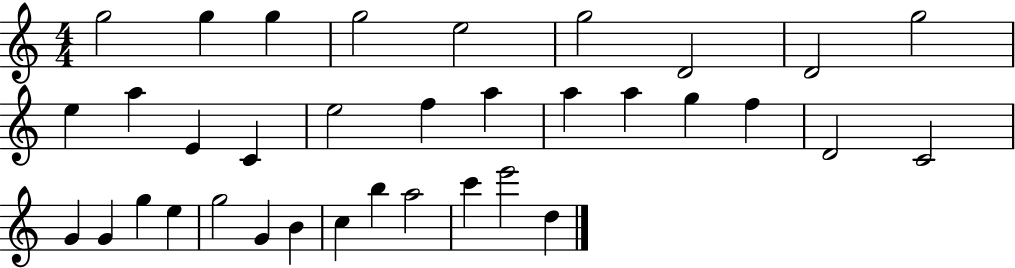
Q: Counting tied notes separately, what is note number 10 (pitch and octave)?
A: E5